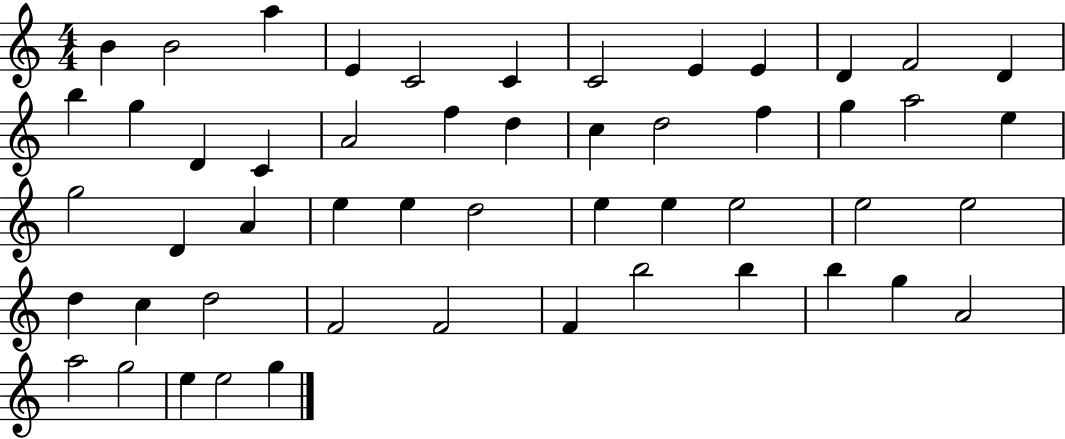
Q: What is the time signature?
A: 4/4